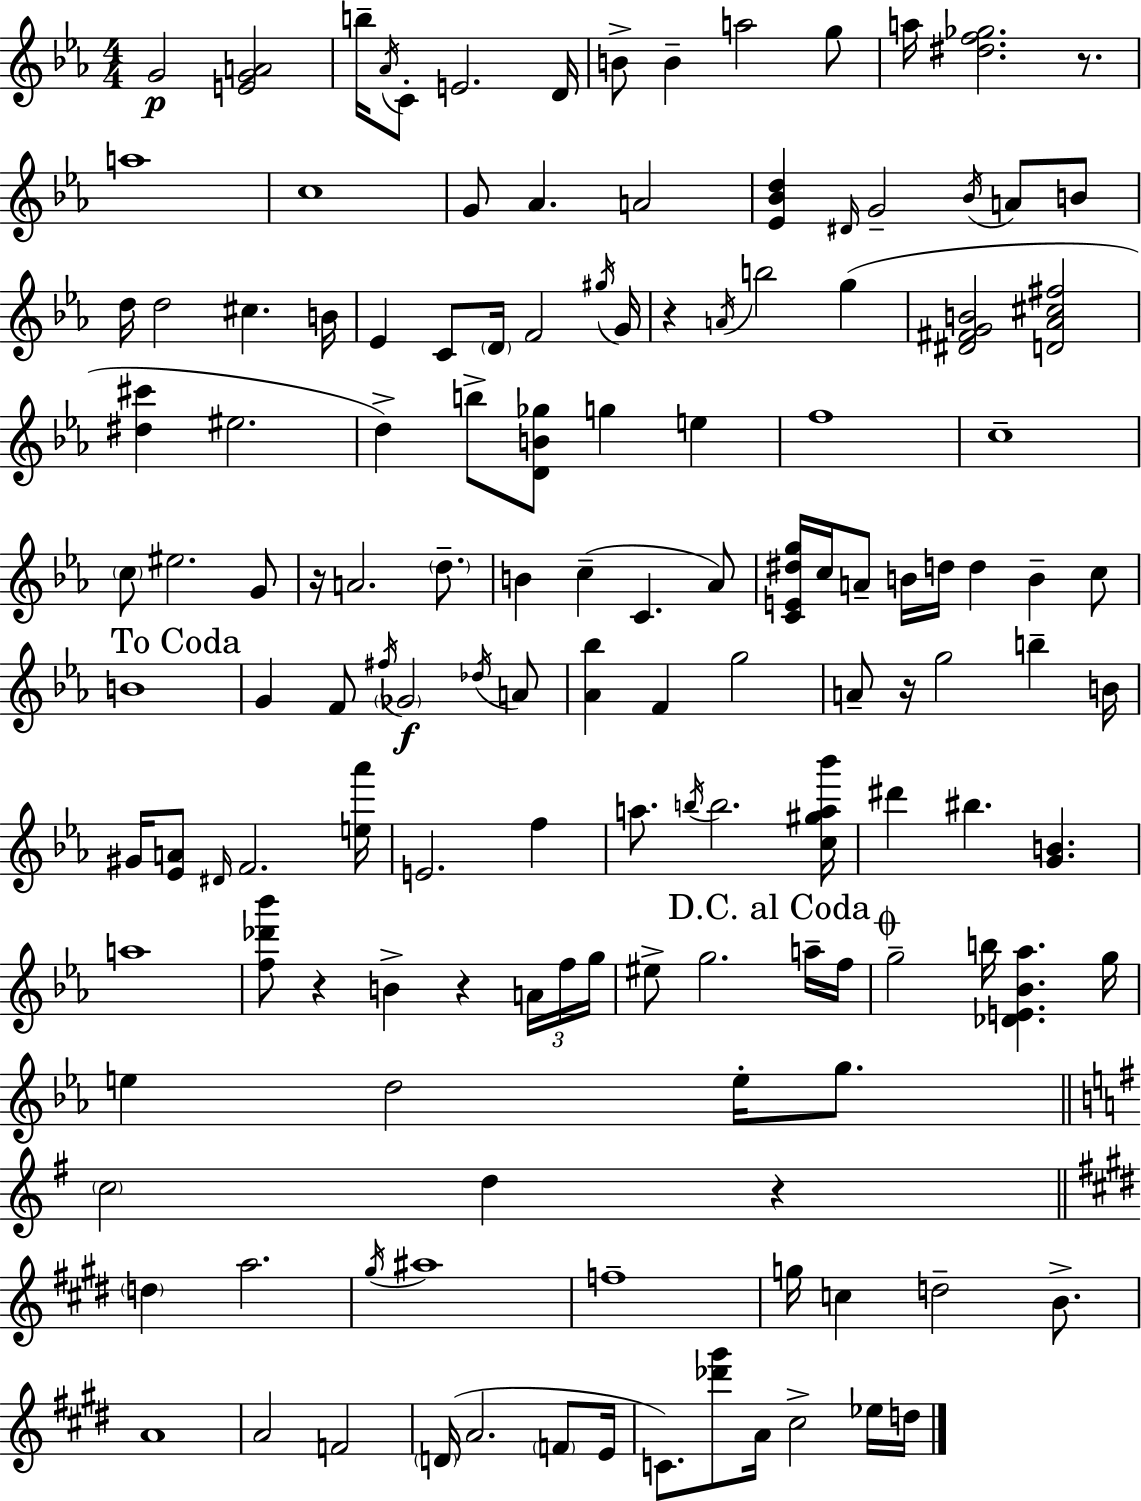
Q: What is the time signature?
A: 4/4